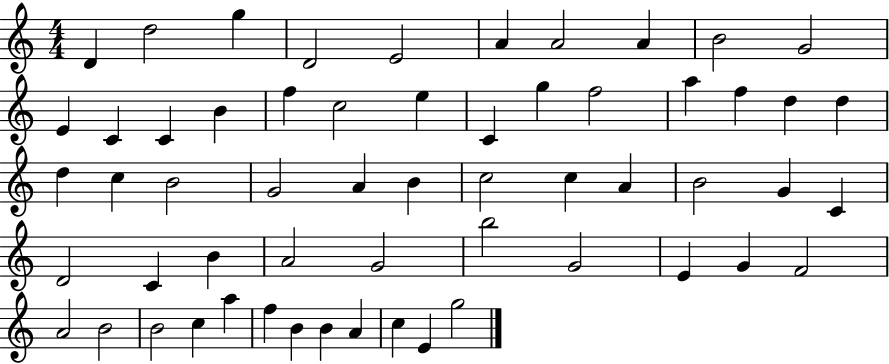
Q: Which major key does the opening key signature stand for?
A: C major